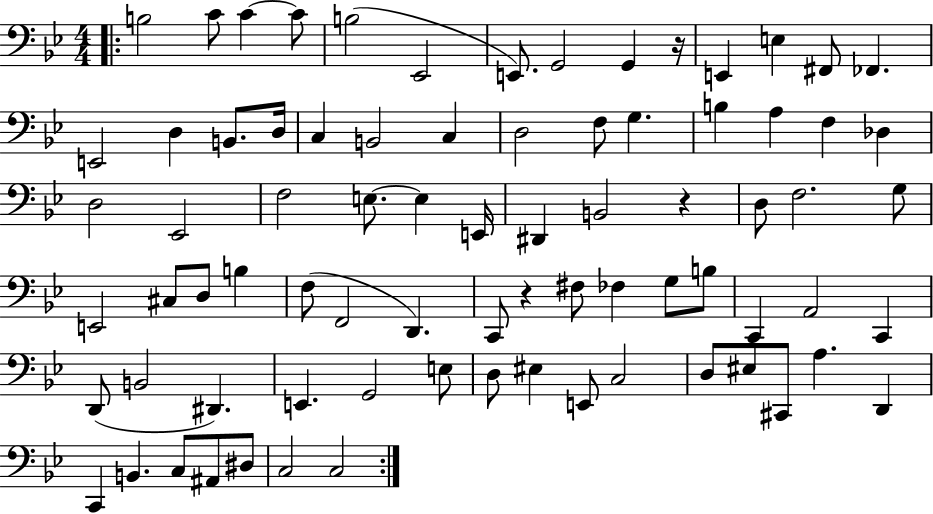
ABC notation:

X:1
T:
M:4/4
L:1/8
K:Bb clef=bass
|: =B,4 C C2- C | (=B,4 E,,4 | =E,,3/2) G,,4 G,,2 z/2 | =E,,2 =E,2 ^F,, _F,,3 |
=E,,4 D,2 =B,,3/2 D,/2 | C,2 =B,,4 C,2 | D,4 F, G,3 | =B,2 A,2 F,2 _D,2 |
D,4 E,,4 | F,4 =E,3/2- =E,2 =E,,/2 | ^D,,2 =B,,4 z2 | D, F,6 G, |
=E,,4 ^C, D, =B,2 | (F, F,,4 D,,3) | C,, z2 ^F, _F,2 G, =B, | C,,2 A,,4 C,,2 |
(D,, =B,,4 ^D,,3) | =E,,3 G,,4 =E, | D, ^E,2 =E,, C,4 | D, ^E, ^C,, A,3 D,,2 |
C,,2 =B,,3 C, ^A,, ^D, | C,4 C,4 :|